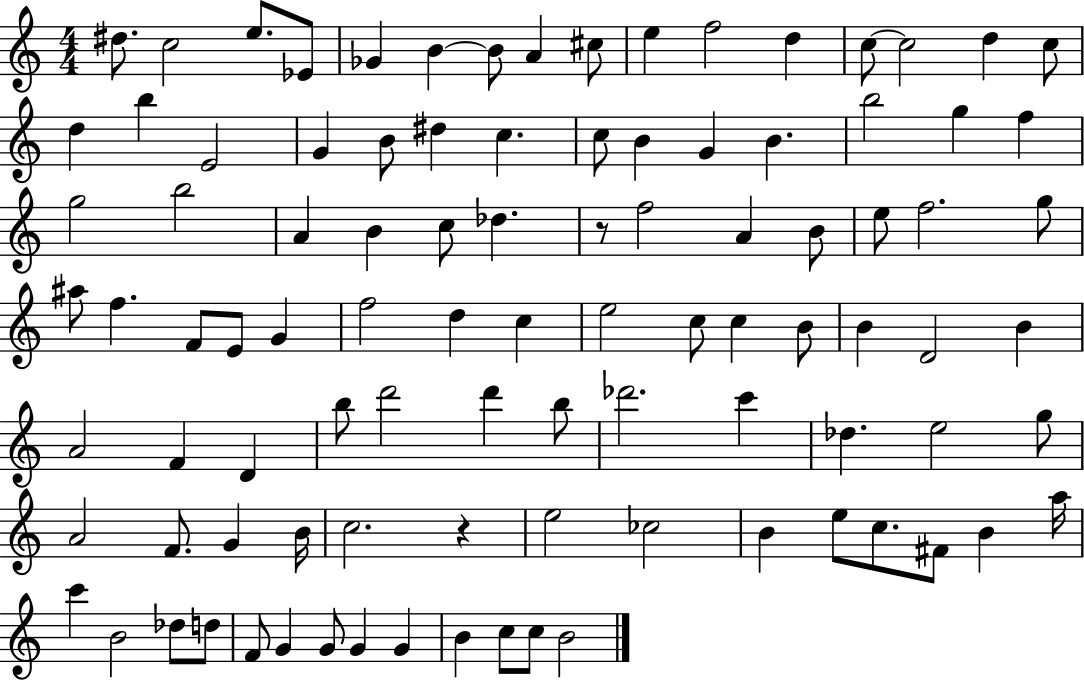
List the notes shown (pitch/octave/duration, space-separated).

D#5/e. C5/h E5/e. Eb4/e Gb4/q B4/q B4/e A4/q C#5/e E5/q F5/h D5/q C5/e C5/h D5/q C5/e D5/q B5/q E4/h G4/q B4/e D#5/q C5/q. C5/e B4/q G4/q B4/q. B5/h G5/q F5/q G5/h B5/h A4/q B4/q C5/e Db5/q. R/e F5/h A4/q B4/e E5/e F5/h. G5/e A#5/e F5/q. F4/e E4/e G4/q F5/h D5/q C5/q E5/h C5/e C5/q B4/e B4/q D4/h B4/q A4/h F4/q D4/q B5/e D6/h D6/q B5/e Db6/h. C6/q Db5/q. E5/h G5/e A4/h F4/e. G4/q B4/s C5/h. R/q E5/h Cb5/h B4/q E5/e C5/e. F#4/e B4/q A5/s C6/q B4/h Db5/e D5/e F4/e G4/q G4/e G4/q G4/q B4/q C5/e C5/e B4/h